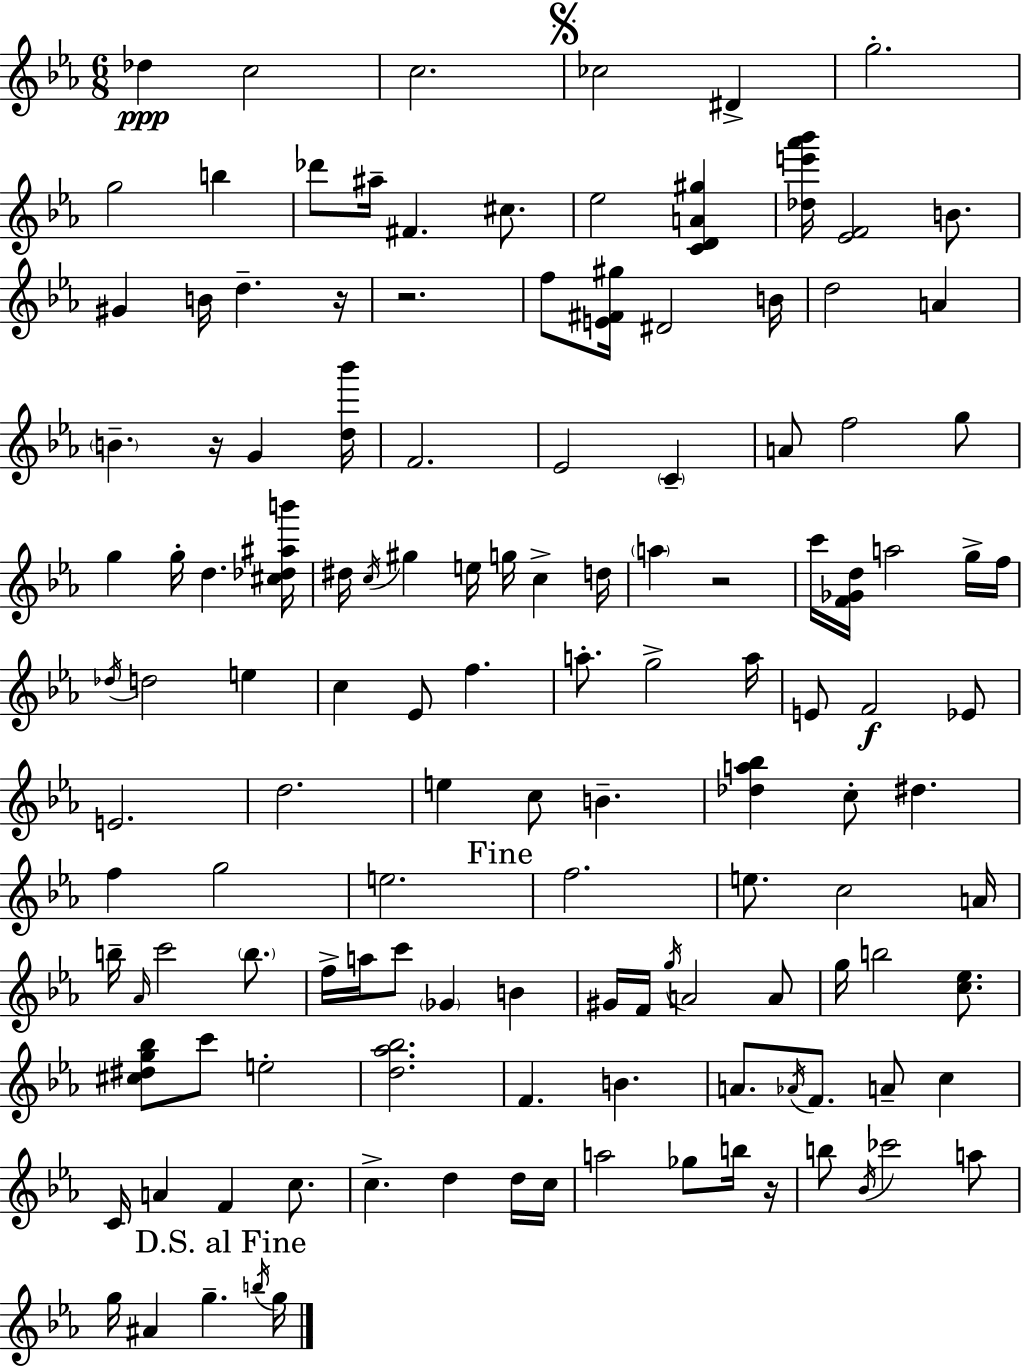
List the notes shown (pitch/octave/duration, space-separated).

Db5/q C5/h C5/h. Cb5/h D#4/q G5/h. G5/h B5/q Db6/e A#5/s F#4/q. C#5/e. Eb5/h [C4,D4,A4,G#5]/q [Db5,E6,Ab6,Bb6]/s [Eb4,F4]/h B4/e. G#4/q B4/s D5/q. R/s R/h. F5/e [E4,F#4,G#5]/s D#4/h B4/s D5/h A4/q B4/q. R/s G4/q [D5,Bb6]/s F4/h. Eb4/h C4/q A4/e F5/h G5/e G5/q G5/s D5/q. [C#5,Db5,A#5,B6]/s D#5/s {C5/s} G#5/q E5/s G5/s C5/q D5/s A5/q R/h C6/s [F4,Gb4,D5]/s A5/h G5/s F5/s {Db5/s} D5/h E5/q C5/q Eb4/e F5/q. A5/e. G5/h A5/s E4/e F4/h Eb4/e E4/h. D5/h. E5/q C5/e B4/q. [Db5,A5,Bb5]/q C5/e D#5/q. F5/q G5/h E5/h. F5/h. E5/e. C5/h A4/s B5/s {Ab4/s} C6/h B5/e. F5/s A5/s C6/e Gb4/q B4/q G#4/s F4/s {G5/s} A4/h A4/e G5/s B5/h [C5,Eb5]/e. [C#5,D#5,G5,Bb5]/e C6/e E5/h [D5,Ab5,Bb5]/h. F4/q. B4/q. A4/e. {Ab4/s} F4/e. A4/e C5/q C4/s A4/q F4/q C5/e. C5/q. D5/q D5/s C5/s A5/h Gb5/e B5/s R/s B5/e {Bb4/s} Cb6/h A5/e G5/s A#4/q G5/q. {B5/s} G5/s